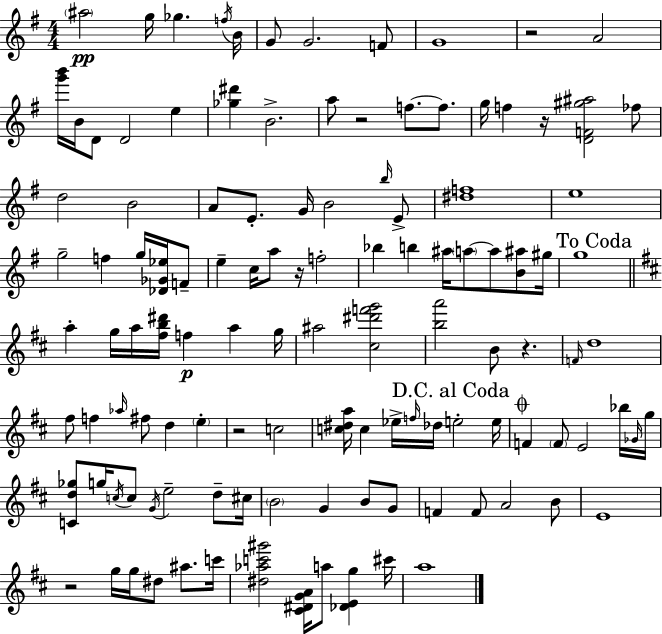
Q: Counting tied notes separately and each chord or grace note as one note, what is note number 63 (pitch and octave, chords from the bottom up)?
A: F4